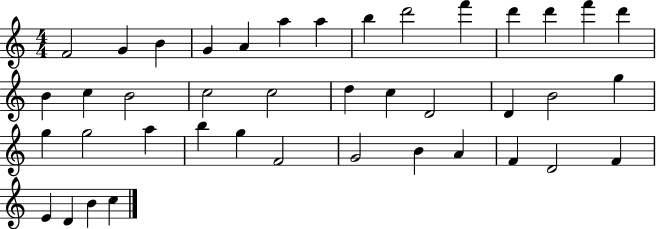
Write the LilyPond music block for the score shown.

{
  \clef treble
  \numericTimeSignature
  \time 4/4
  \key c \major
  f'2 g'4 b'4 | g'4 a'4 a''4 a''4 | b''4 d'''2 f'''4 | d'''4 d'''4 f'''4 d'''4 | \break b'4 c''4 b'2 | c''2 c''2 | d''4 c''4 d'2 | d'4 b'2 g''4 | \break g''4 g''2 a''4 | b''4 g''4 f'2 | g'2 b'4 a'4 | f'4 d'2 f'4 | \break e'4 d'4 b'4 c''4 | \bar "|."
}